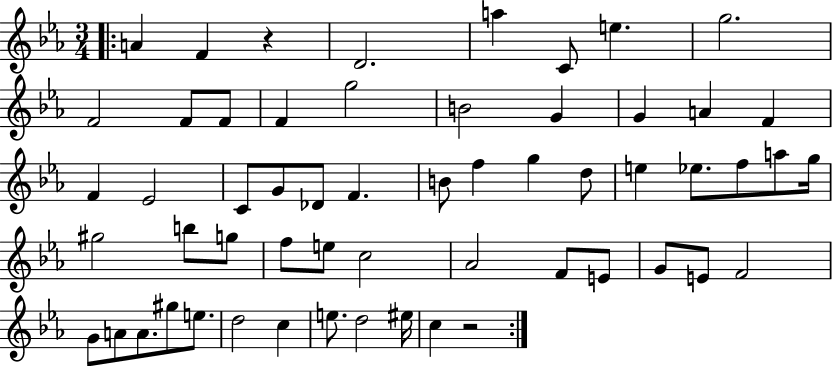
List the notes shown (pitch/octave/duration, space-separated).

A4/q F4/q R/q D4/h. A5/q C4/e E5/q. G5/h. F4/h F4/e F4/e F4/q G5/h B4/h G4/q G4/q A4/q F4/q F4/q Eb4/h C4/e G4/e Db4/e F4/q. B4/e F5/q G5/q D5/e E5/q Eb5/e. F5/e A5/e G5/s G#5/h B5/e G5/e F5/e E5/e C5/h Ab4/h F4/e E4/e G4/e E4/e F4/h G4/e A4/e A4/e. G#5/e E5/e. D5/h C5/q E5/e. D5/h E#5/s C5/q R/h